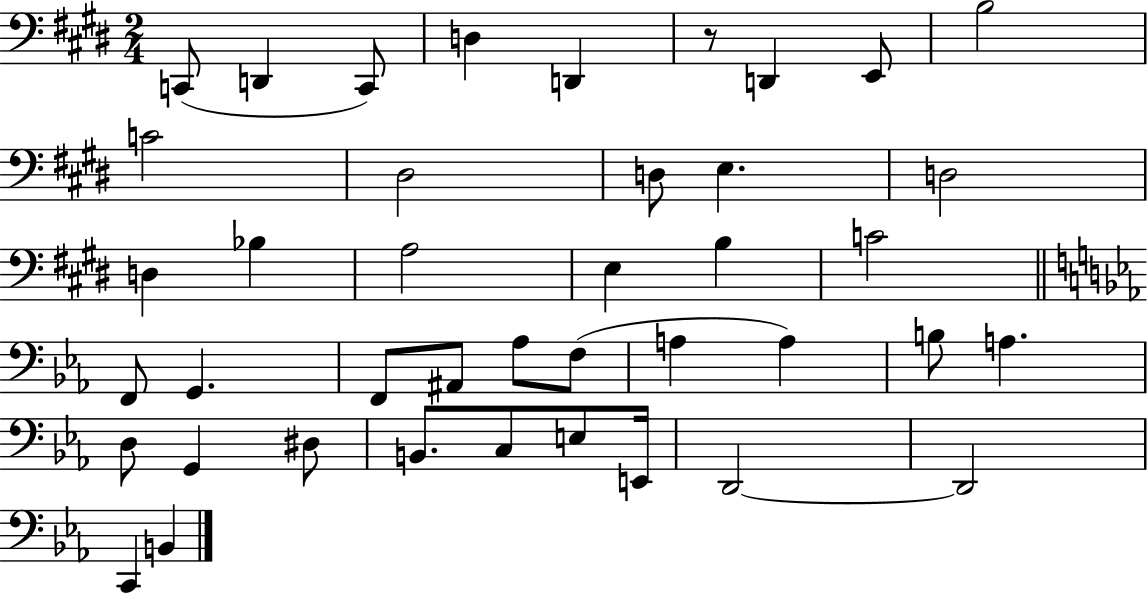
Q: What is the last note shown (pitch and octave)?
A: B2